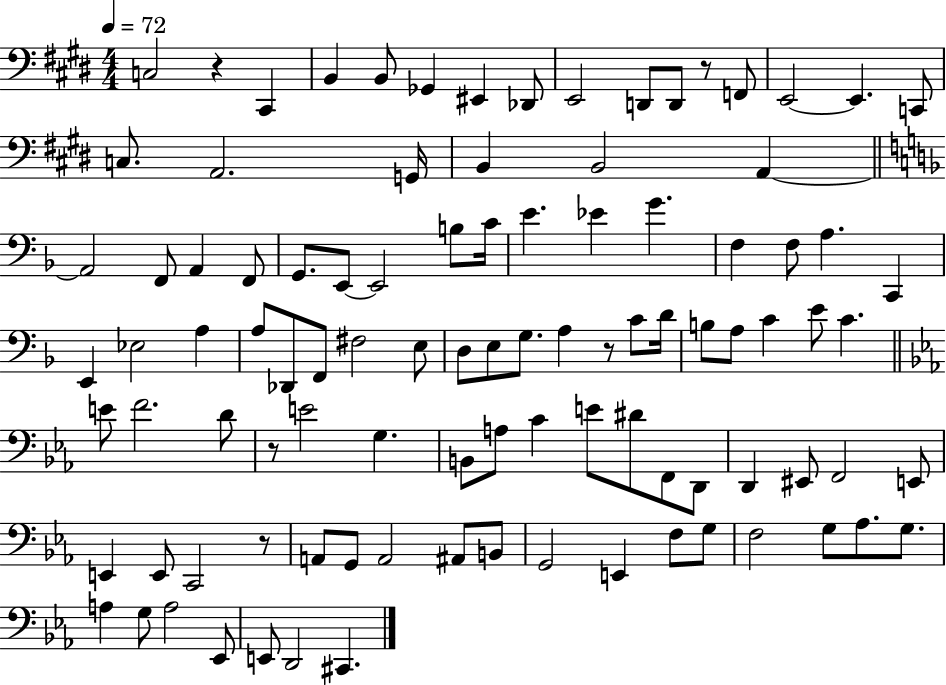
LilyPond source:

{
  \clef bass
  \numericTimeSignature
  \time 4/4
  \key e \major
  \tempo 4 = 72
  c2 r4 cis,4 | b,4 b,8 ges,4 eis,4 des,8 | e,2 d,8 d,8 r8 f,8 | e,2~ e,4. c,8 | \break c8. a,2. g,16 | b,4 b,2 a,4~ | \bar "||" \break \key f \major a,2 f,8 a,4 f,8 | g,8. e,8~ e,2 b8 c'16 | e'4. ees'4 g'4. | f4 f8 a4. c,4 | \break e,4 ees2 a4 | a8 des,8 f,8 fis2 e8 | d8 e8 g8. a4 r8 c'8 d'16 | b8 a8 c'4 e'8 c'4. | \break \bar "||" \break \key c \minor e'8 f'2. d'8 | r8 e'2 g4. | b,8 a8 c'4 e'8 dis'8 f,8 d,8 | d,4 eis,8 f,2 e,8 | \break e,4 e,8 c,2 r8 | a,8 g,8 a,2 ais,8 b,8 | g,2 e,4 f8 g8 | f2 g8 aes8. g8. | \break a4 g8 a2 ees,8 | e,8 d,2 cis,4. | \bar "|."
}